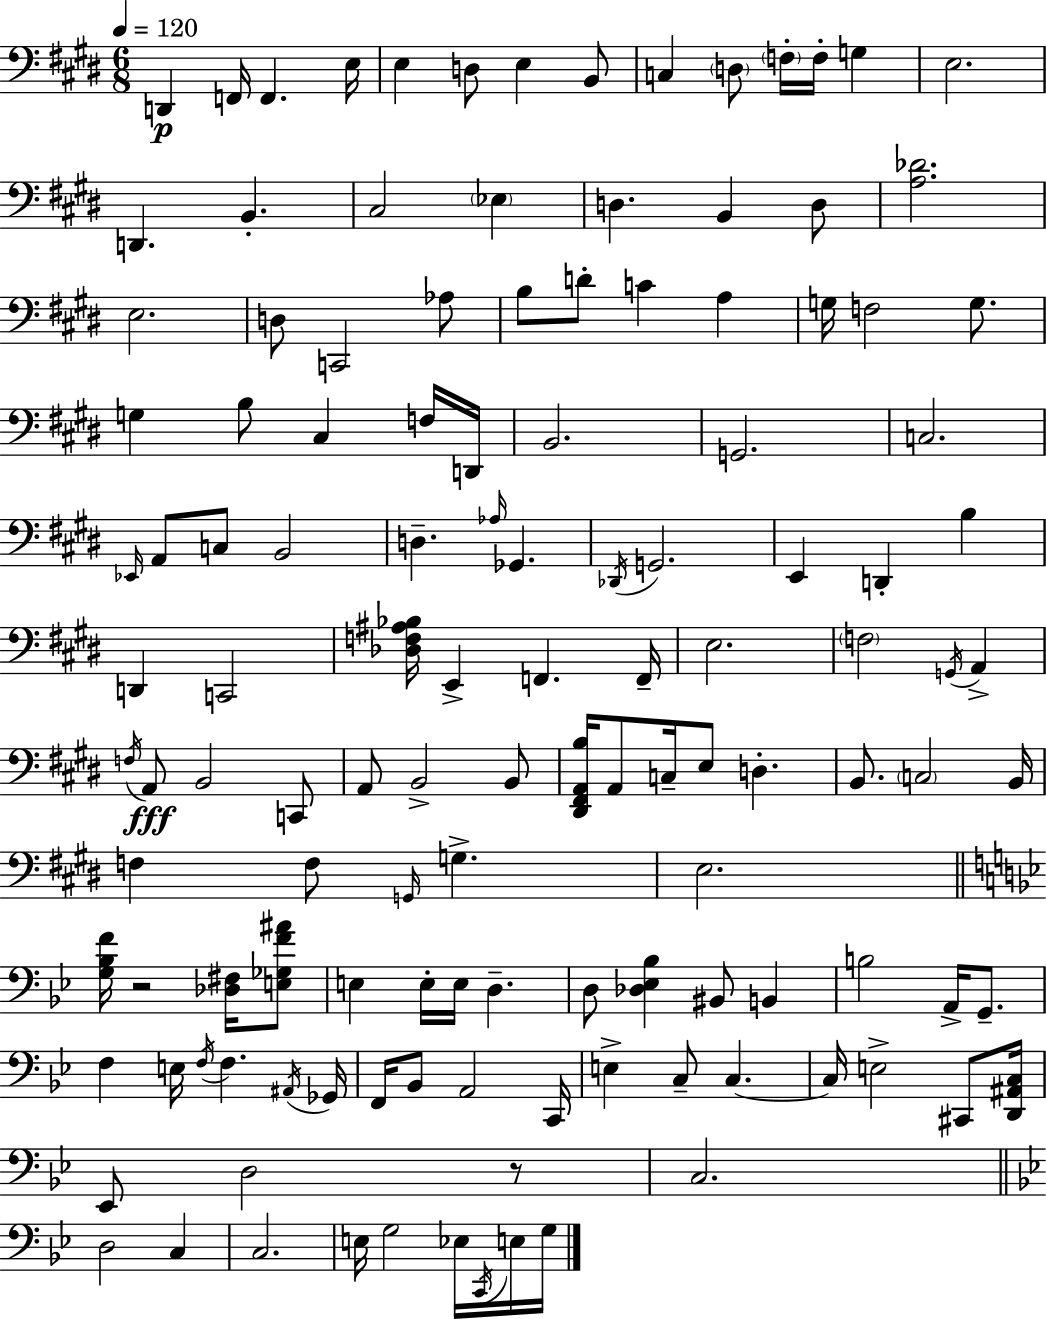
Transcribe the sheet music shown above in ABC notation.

X:1
T:
M:6/8
L:1/8
Q:1/4=120
K:E clef=bass
!p!=D,,2 =F,,/2 =F,,3 E,/2 | E,2 =D, E,2 B,, | =C,2 =D, .=F,/2 .=F,/2 =G,2 | E,6 |
=D,,3 .B,,3 | C,4 _E,2 | =D,3 B,,2 =D, | [A,_D]6 |
E,6 | =D, =C,,4 _A, | B, .=D =C2 A,2 | =G,/2 =F,4 =G,3/2 |
=G,2 B, C,2 =F,/2 =D,,/2 | B,,6 | =G,,6 | =C,6 |
{_E,,/2} A,, =C, B,,4 | !tenuto!=D,3 {_A,/2} _G,,3 | {/_D,,/2} =G,,6 | E,,2 .=D,,2 B,2 |
=D,,2 =C,,4 | [_D,=F,^A,_B,]/2 !accent!E,,2 =F,,3 !tenuto!=F,,/2 | E,6 | =F,4 {/=G,,/2} !accent!A,,2 |
{/=F,/2} !fff!A,, B,,4 =C,, | A,, !accent!B,,4 B,, | [D,,F,,A,,B,]/2 A,, !tenuto!=C,/2 E, .=D,3 | B,,3/2 =C,4 B,,/2 |
=F,2 =F, {=G,,/2} !accent!=G,3 | E,6 ||
K:Bb clef=bass
[G,B,F]/2 z4 [_D,^F,]/2 [=E,_G,=F^A] | =E,2 .=E,/2 =E,/2 !tenuto!D,3 | D, [_D,E,B,]2 ^B,, =B,,2 | =B,4 !accent!A,,/2 !tenuto!G,,3/2 |
F,2 =E,/2 {/F,/2} F,3 {/^A,,/2} _G,,/2 | F,,/2 B,, A,,4 C,,/2 | !accent!=E,2 !tenuto!C, C,3- | C,/2 !accent!=E,4 ^C,, [D,,^A,,=C,]/2 |
E,, D,4 z | C,6 ||
K:Bb clef=bass
D,4 C,2 | C,6 | =E,/2 G,4 _E,/2 {/C,,/2} =E,/2 G,/2 |]